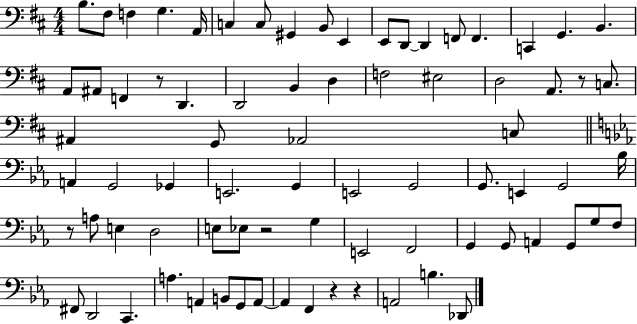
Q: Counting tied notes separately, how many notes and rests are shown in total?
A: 78